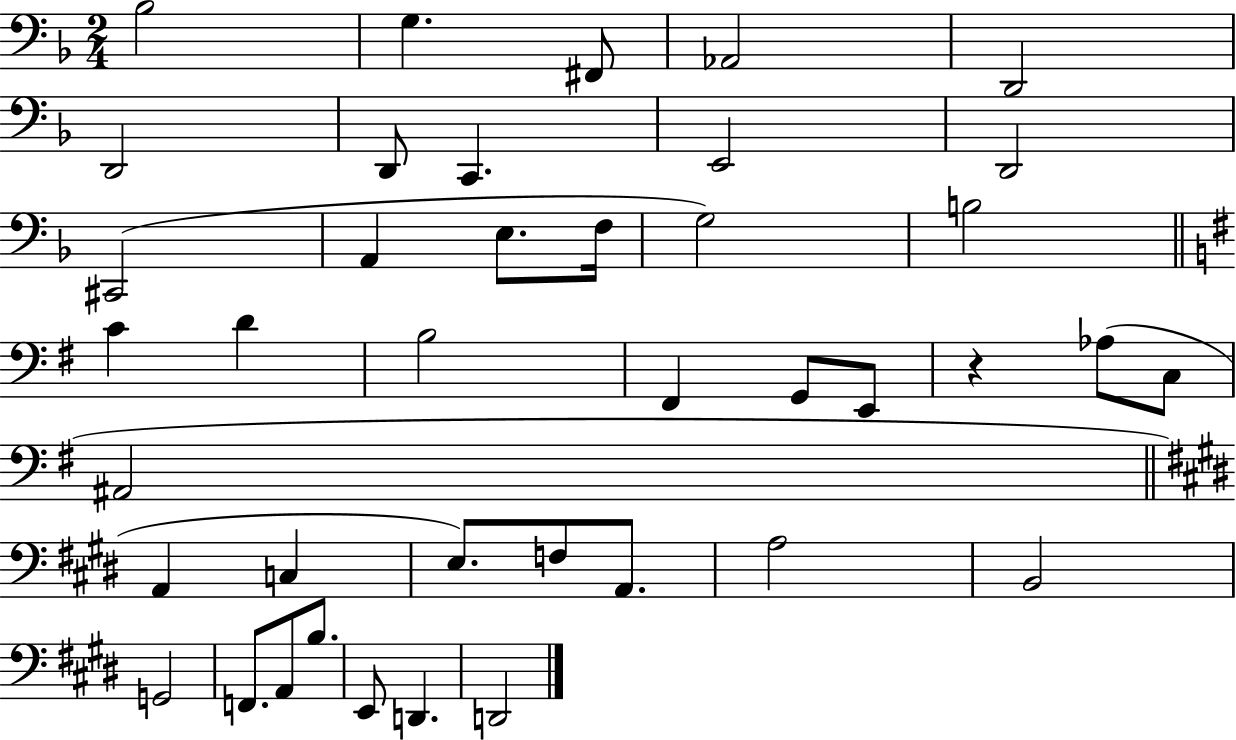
X:1
T:
M:2/4
L:1/8
K:F clef=bass
B,4 | G,3 ^F,, | _A,,4 | D,,4 |
D,,4 | D,, C,,3 | E,,4 | D,,4 |
(^C,,4 | A,,2 E,3/2 F,/2 | G,4) | =B,4 ||
K:G clef=bass
C2 D2 | B,4 | F,,2 G,, E,, | z2 (_A, C, |
^A,,4 ||
K:E clef=bass
A,,2 =C,2 | E,3/2) =F, A,,3/2 | A,4 | B,,4 |
=G,,4 | =F,,3/2 A,, B,3/2 | E,, =D,,3 | =D,,4 |]